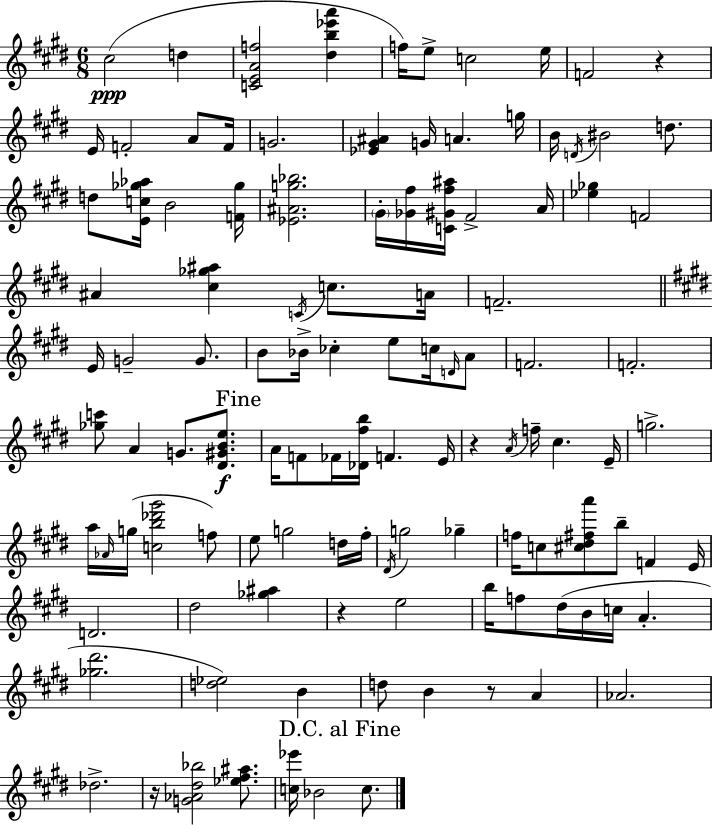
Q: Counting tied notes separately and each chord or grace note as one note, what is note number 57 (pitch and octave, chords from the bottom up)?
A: A4